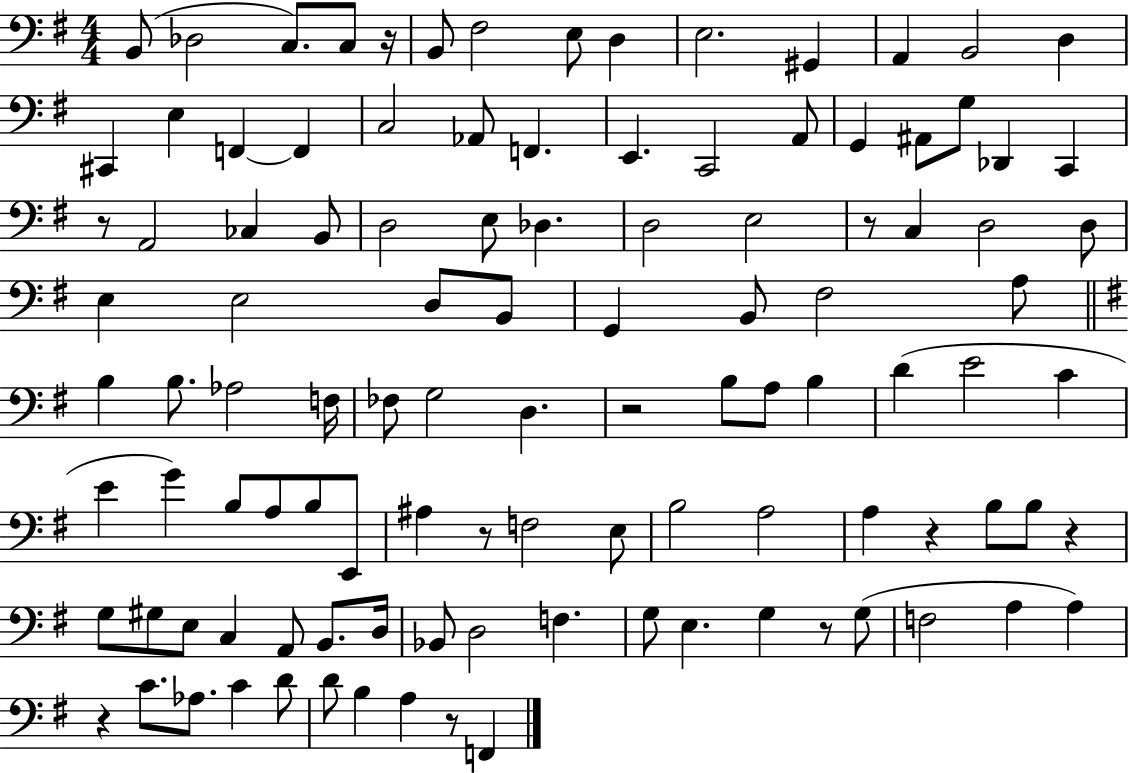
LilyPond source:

{
  \clef bass
  \numericTimeSignature
  \time 4/4
  \key g \major
  b,8( des2 c8.) c8 r16 | b,8 fis2 e8 d4 | e2. gis,4 | a,4 b,2 d4 | \break cis,4 e4 f,4~ f,4 | c2 aes,8 f,4. | e,4. c,2 a,8 | g,4 ais,8 g8 des,4 c,4 | \break r8 a,2 ces4 b,8 | d2 e8 des4. | d2 e2 | r8 c4 d2 d8 | \break e4 e2 d8 b,8 | g,4 b,8 fis2 a8 | \bar "||" \break \key g \major b4 b8. aes2 f16 | fes8 g2 d4. | r2 b8 a8 b4 | d'4( e'2 c'4 | \break e'4 g'4) b8 a8 b8 e,8 | ais4 r8 f2 e8 | b2 a2 | a4 r4 b8 b8 r4 | \break g8 gis8 e8 c4 a,8 b,8. d16 | bes,8 d2 f4. | g8 e4. g4 r8 g8( | f2 a4 a4) | \break r4 c'8. aes8. c'4 d'8 | d'8 b4 a4 r8 f,4 | \bar "|."
}